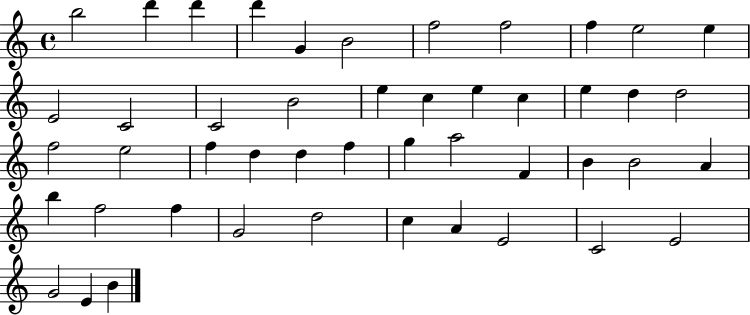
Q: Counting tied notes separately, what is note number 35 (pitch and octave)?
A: B5